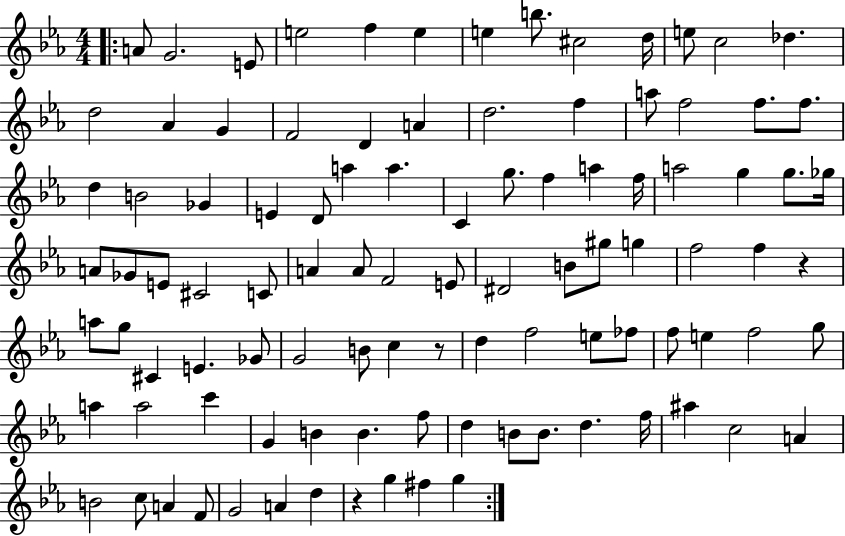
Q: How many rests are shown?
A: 3